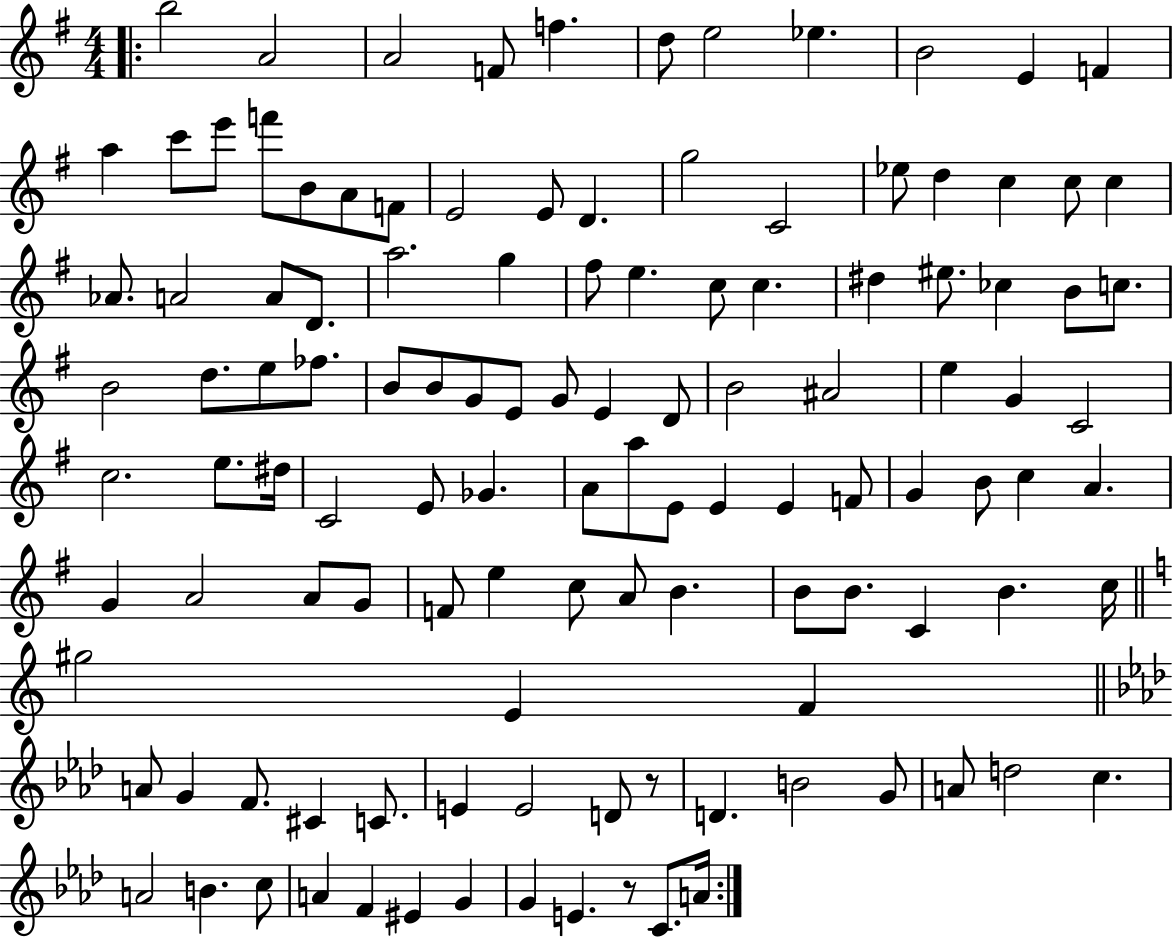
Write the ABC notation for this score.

X:1
T:
M:4/4
L:1/8
K:G
|: b4 A4 | A4 =F =f3 | d e4 _e3 | B4 E2 =F2 |
a2 c' e' =f' B A =F | E4 E D3 | g4 C4 | _e d2 c2 c c2 |
_A3/2 =A4 =A D3/2 | a6 g2 | f e3 c c3 | ^d2 ^e3/2 _c2 B =c3/2 |
B4 d3/2 e _f3/2 | B B G E G E2 D | B4 ^A4 | e2 G2 C4 |
c6 e3/2 ^d/2 | C4 E _G3 | A a E E2 E2 =F | G2 B c2 A3 |
G2 A4 A G | =F e2 c A B3 | B B3/2 C2 B3 c/2 ||
K:C
^g4 E2 F2 ||
K:Fm
=A G2 F3/2 ^C2 =C3/2 | =E2 =E4 =D z | =D3 =B4 G | =A =d4 c3 |
=A4 =B3 c | =A2 F2 ^E2 G2 | G2 =E3 z C3/2 =A/2 :|